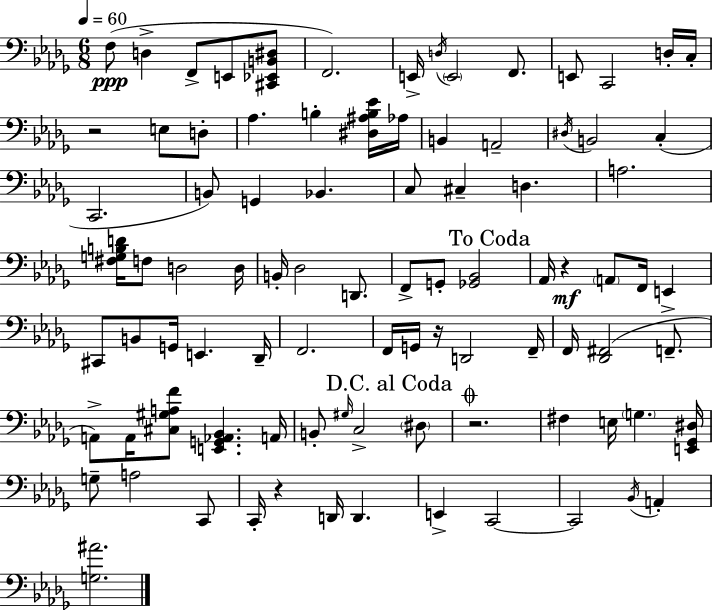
X:1
T:
M:6/8
L:1/8
Q:1/4=60
K:Bbm clef=bass
(!ppp!F, !accent!=D,2 !accent!F,, =E,, [^C,,_E,,=B,,^D,] | F,,6) | !accent!=E,,/2 {/=D,/2} =E,,4 F,,3/2 | =E,, C,,4 .=D,/2 .C,/2 |
z4 =E, .=D, | A,3 .=B,2 [^D,^A,=B,E]/2 _A,/2 | =B,,2 !tenuto!=A,,4 | {/^D,/2} =B,,4 (.C,2 |
C,,6 | =B,,) =G,,2 _B,,3 | C, !tenuto!^C,2 =D,3 | =A,6 |
[^F,=G,=B,=D]/2 =F, =D,4 =D,/2 | .=B,,/2 D,4 =D,,3/2 | !accent!F,, .=G,, [_G,,B,,]4 "^To Coda"| A,,/2 !mf!z2 =A,, F,,/2 !accent!=E,,2 |
^C,, =B,, =G,,/2 =E,,3 !tenuto!D,,/2 | F,,6 | F,,/2 =G,,/2 z/2 =D,,4 !tenuto!F,,/2 | F,,/2 ([D,,^F,,]4 !tenuto!=F,,3/2 |
!accent!=A,,) =A,,/2 [^C,^G,=A,F] [=E,,=G,,_A,,B,,]3 =A,,/2 | .=B,, {^G,/2} !accent!C,4 ^D, "^D.C. al Coda"| !coda!z6 | ^F,2 =E,/2 =G,3 [=E,,_G,,^D,]/2 |
!tenuto!=G, =A,4 C,, | .C,,/2 z2 =D,,/2 =D,,3 | !accent!=E,,2 C,,4- | C,,4 {/B,,/2} .=A,,2 |
[=G,^A]6 |]